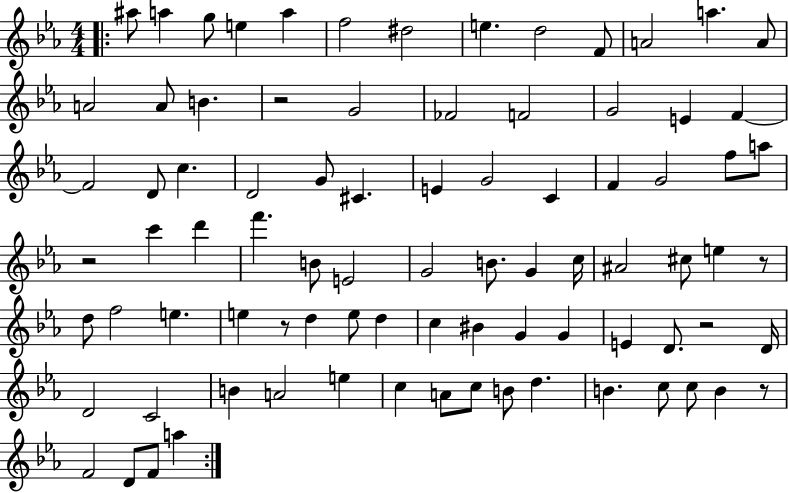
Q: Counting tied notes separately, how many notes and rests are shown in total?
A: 85